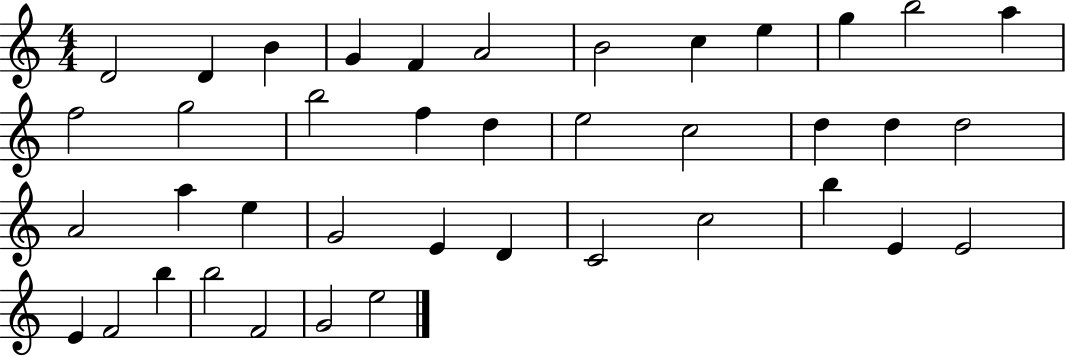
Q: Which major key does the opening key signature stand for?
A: C major